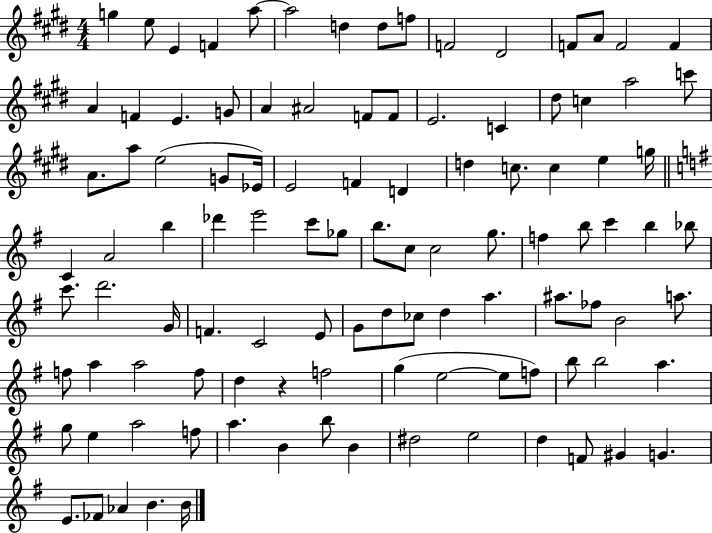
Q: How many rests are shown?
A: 1